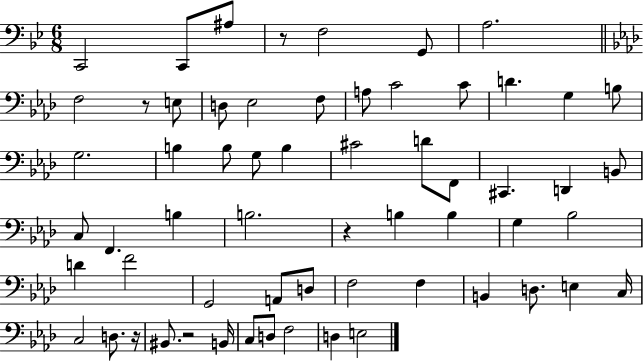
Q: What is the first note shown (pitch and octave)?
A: C2